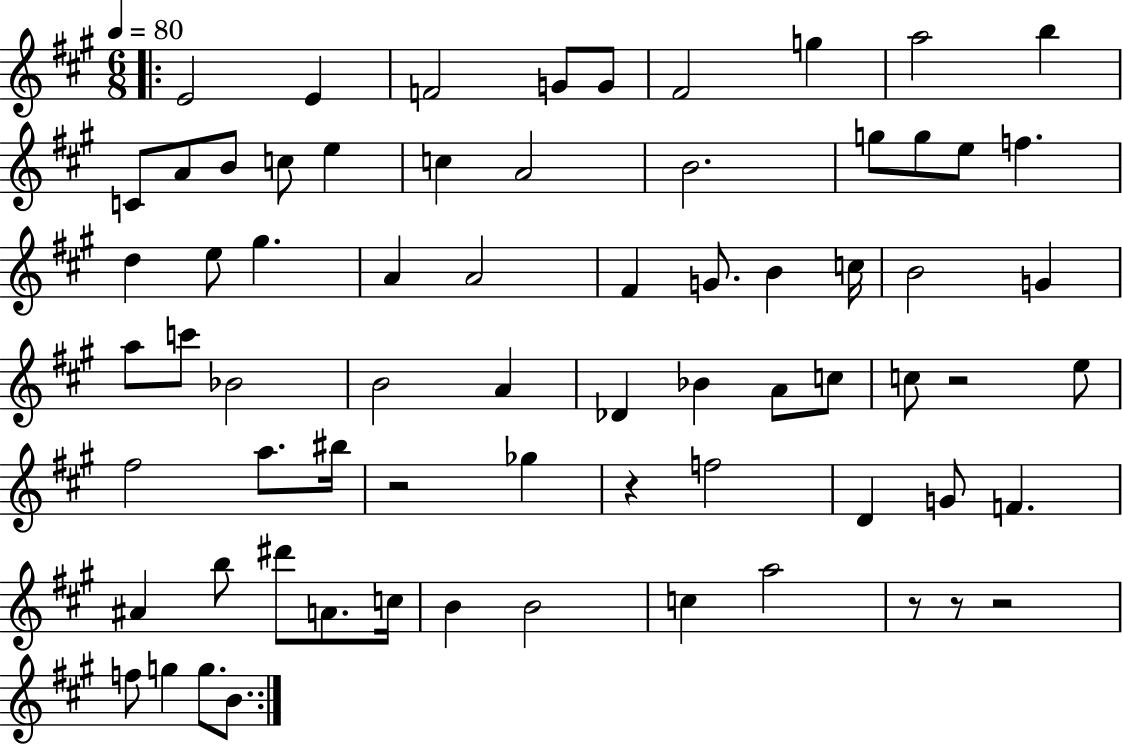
E4/h E4/q F4/h G4/e G4/e F#4/h G5/q A5/h B5/q C4/e A4/e B4/e C5/e E5/q C5/q A4/h B4/h. G5/e G5/e E5/e F5/q. D5/q E5/e G#5/q. A4/q A4/h F#4/q G4/e. B4/q C5/s B4/h G4/q A5/e C6/e Bb4/h B4/h A4/q Db4/q Bb4/q A4/e C5/e C5/e R/h E5/e F#5/h A5/e. B#5/s R/h Gb5/q R/q F5/h D4/q G4/e F4/q. A#4/q B5/e D#6/e A4/e. C5/s B4/q B4/h C5/q A5/h R/e R/e R/h F5/e G5/q G5/e. B4/e.